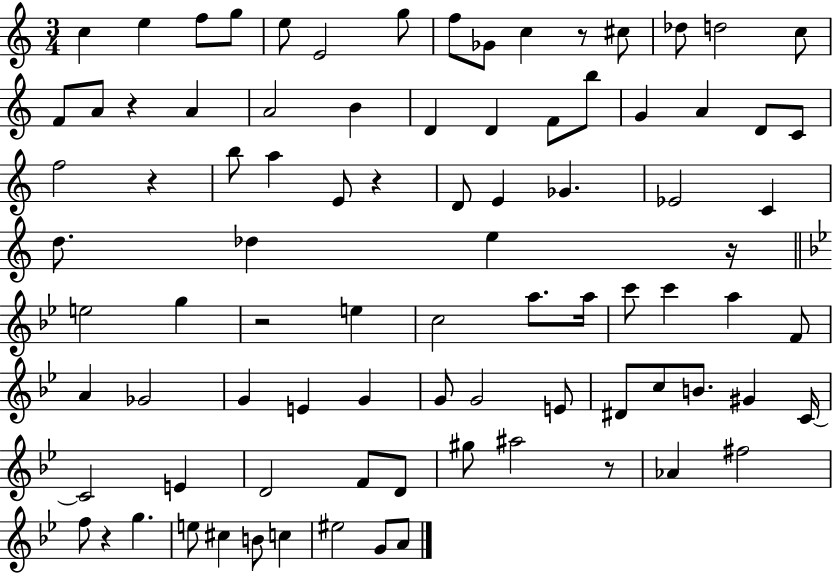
C5/q E5/q F5/e G5/e E5/e E4/h G5/e F5/e Gb4/e C5/q R/e C#5/e Db5/e D5/h C5/e F4/e A4/e R/q A4/q A4/h B4/q D4/q D4/q F4/e B5/e G4/q A4/q D4/e C4/e F5/h R/q B5/e A5/q E4/e R/q D4/e E4/q Gb4/q. Eb4/h C4/q D5/e. Db5/q E5/q R/s E5/h G5/q R/h E5/q C5/h A5/e. A5/s C6/e C6/q A5/q F4/e A4/q Gb4/h G4/q E4/q G4/q G4/e G4/h E4/e D#4/e C5/e B4/e. G#4/q C4/s C4/h E4/q D4/h F4/e D4/e G#5/e A#5/h R/e Ab4/q F#5/h F5/e R/q G5/q. E5/e C#5/q B4/e C5/q E#5/h G4/e A4/e